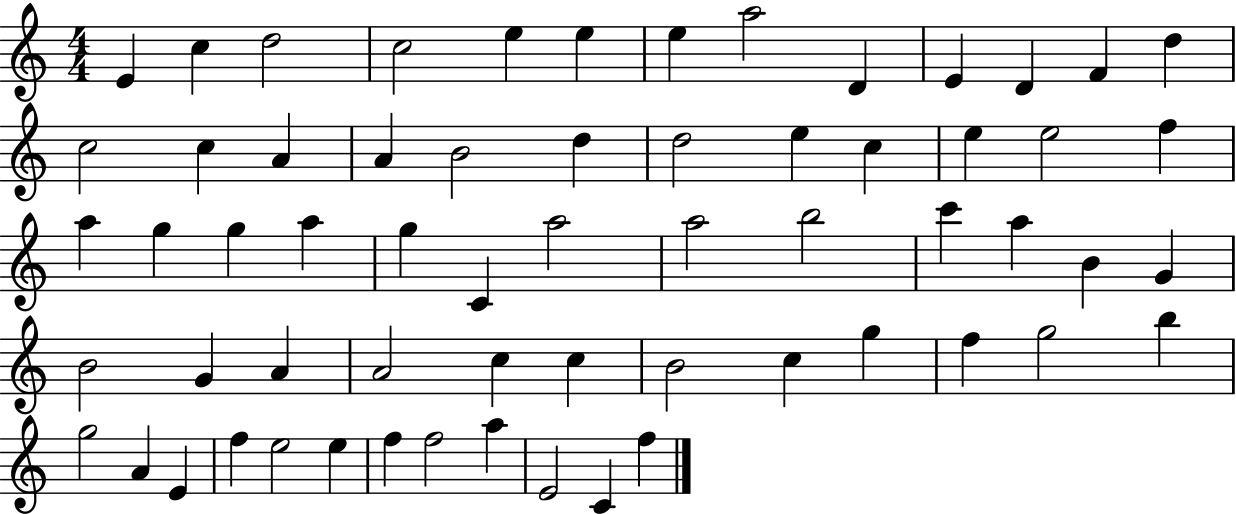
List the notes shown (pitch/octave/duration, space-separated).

E4/q C5/q D5/h C5/h E5/q E5/q E5/q A5/h D4/q E4/q D4/q F4/q D5/q C5/h C5/q A4/q A4/q B4/h D5/q D5/h E5/q C5/q E5/q E5/h F5/q A5/q G5/q G5/q A5/q G5/q C4/q A5/h A5/h B5/h C6/q A5/q B4/q G4/q B4/h G4/q A4/q A4/h C5/q C5/q B4/h C5/q G5/q F5/q G5/h B5/q G5/h A4/q E4/q F5/q E5/h E5/q F5/q F5/h A5/q E4/h C4/q F5/q